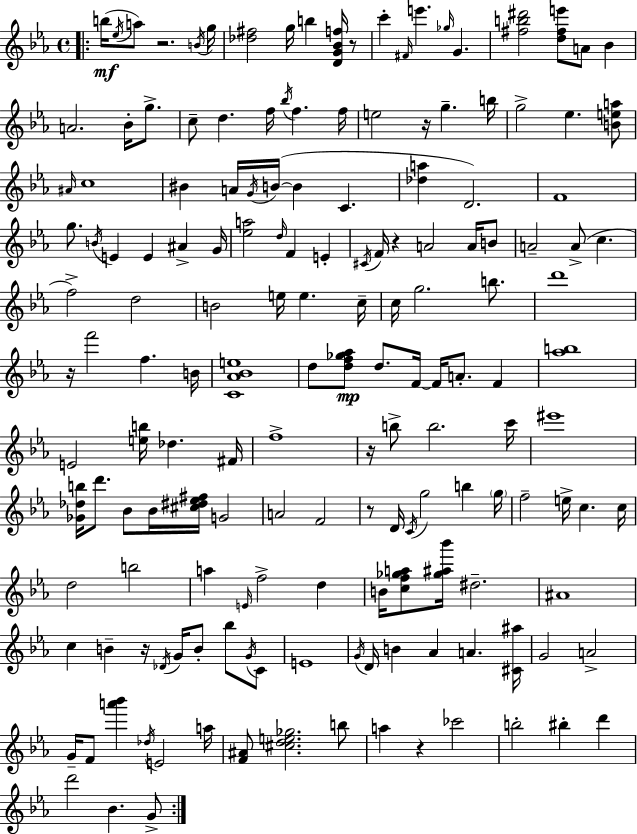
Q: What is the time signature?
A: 4/4